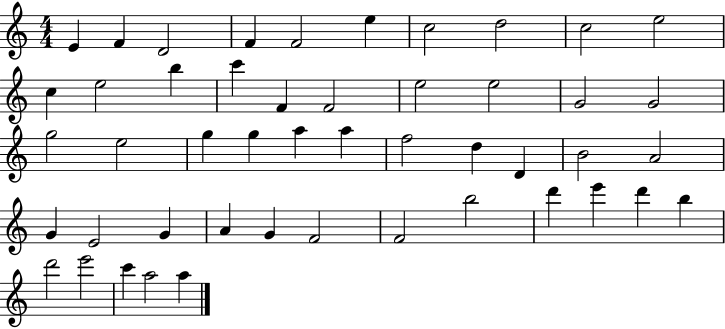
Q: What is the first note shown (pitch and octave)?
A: E4